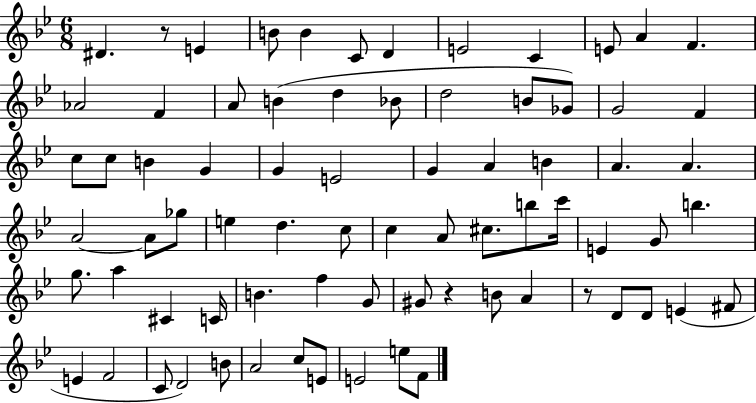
{
  \clef treble
  \numericTimeSignature
  \time 6/8
  \key bes \major
  dis'4. r8 e'4 | b'8 b'4 c'8 d'4 | e'2 c'4 | e'8 a'4 f'4. | \break aes'2 f'4 | a'8 b'4( d''4 bes'8 | d''2 b'8 ges'8) | g'2 f'4 | \break c''8 c''8 b'4 g'4 | g'4 e'2 | g'4 a'4 b'4 | a'4. a'4. | \break a'2~ a'8 ges''8 | e''4 d''4. c''8 | c''4 a'8 cis''8. b''8 c'''16 | e'4 g'8 b''4. | \break g''8. a''4 cis'4 c'16 | b'4. f''4 g'8 | gis'8 r4 b'8 a'4 | r8 d'8 d'8 e'4( fis'8 | \break e'4 f'2 | c'8 d'2) b'8 | a'2 c''8 e'8 | e'2 e''8 f'8 | \break \bar "|."
}